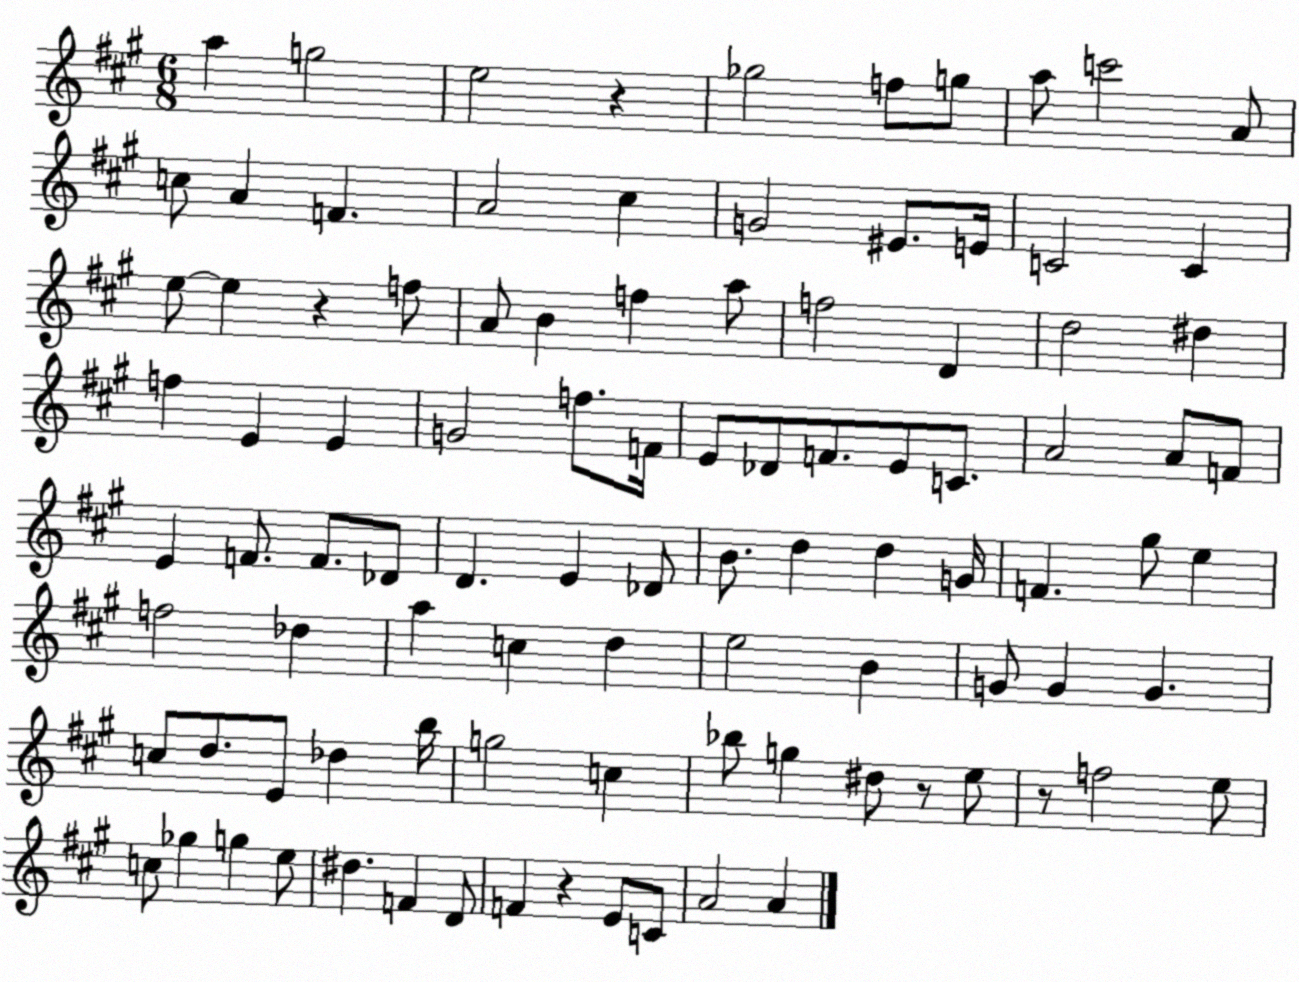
X:1
T:
M:6/8
L:1/8
K:A
a2 =g4 | e4 z2 | _g4 =f =g | a =c'4 A |
=c A2 =F3 | A4 c2 | =G4 ^E3/2 =E/2 | =C4 =C2 |
e- e2 z2 =f | A B2 =f2 a | =f4 D2 | d4 ^d2 |
=f2 E2 E2 | =G4 =f3/2 =F/2 | E _D =F3/2 E =C3/2 | A4 A =F |
E2 =F3/2 =F3/2 _D | D3 E2 _D | B3/2 d2 d2 =G/2 | =F3 g e2 |
=f4 _d2 | a2 =c2 d2 | e4 B2 | =G =G2 =G3 |
=c d3/2 E _d2 b/2 | =g4 =c2 | _b =g2 ^d z e | z =f4 e |
=c _g2 =g2 e | ^d3 =F2 =D | =F2 z2 E =C | A4 A2 |]